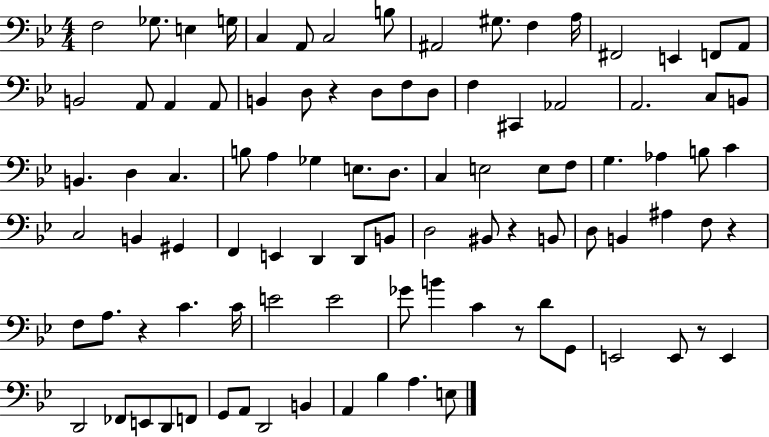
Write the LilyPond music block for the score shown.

{
  \clef bass
  \numericTimeSignature
  \time 4/4
  \key bes \major
  f2 ges8. e4 g16 | c4 a,8 c2 b8 | ais,2 gis8. f4 a16 | fis,2 e,4 f,8 a,8 | \break b,2 a,8 a,4 a,8 | b,4 d8 r4 d8 f8 d8 | f4 cis,4 aes,2 | a,2. c8 b,8 | \break b,4. d4 c4. | b8 a4 ges4 e8. d8. | c4 e2 e8 f8 | g4. aes4 b8 c'4 | \break c2 b,4 gis,4 | f,4 e,4 d,4 d,8 b,8 | d2 bis,8 r4 b,8 | d8 b,4 ais4 f8 r4 | \break f8 a8. r4 c'4. c'16 | e'2 e'2 | ges'8 b'4 c'4 r8 d'8 g,8 | e,2 e,8 r8 e,4 | \break d,2 fes,8 e,8 d,8 f,8 | g,8 a,8 d,2 b,4 | a,4 bes4 a4. e8 | \bar "|."
}